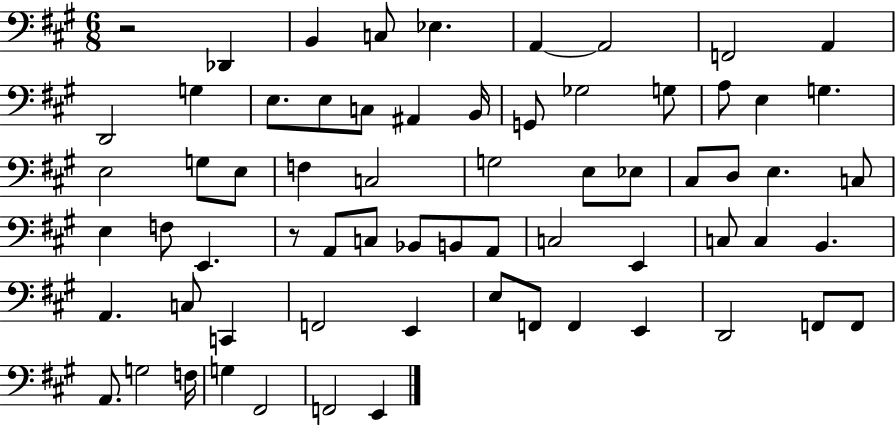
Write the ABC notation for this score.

X:1
T:
M:6/8
L:1/8
K:A clef=bass
z4 _D,,2 | B,,2 =C, _E,3 | A,,2- A,,4 | =F,,4 A,,2 |
D,,4 =G,2 | E,3/2 E, =C, ^A,,2 B,,/2 | =G,, _G,4 =G, | A, E,2 =G,3 |
E,4 =G, E, | =F,2 =C,4 | =G,4 E, _E, | C, D, E,3 =C, |
E,2 =F, E,,3 | z A,, =C, _B,, =B,, A,, | =C,4 E,,2 | =C, =C,2 B,,3 |
A,,3 =C, =C,,2 | =F,,4 E,,2 | E, =F,, =F,,2 E,,2 | D,,4 =F,, =F,, |
A,,3/2 =G,4 =F,/2 | =G,2 F,,4 | =F,,4 E,,2 |]